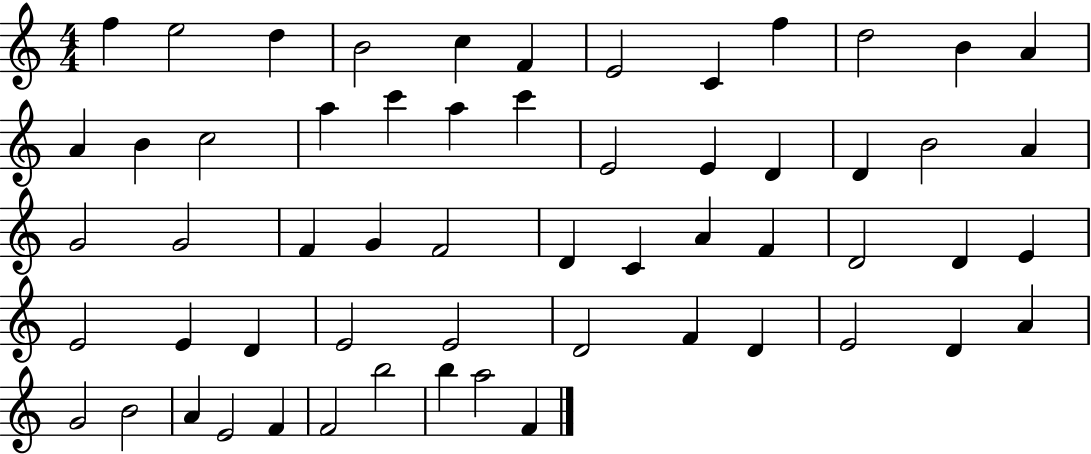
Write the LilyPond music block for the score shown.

{
  \clef treble
  \numericTimeSignature
  \time 4/4
  \key c \major
  f''4 e''2 d''4 | b'2 c''4 f'4 | e'2 c'4 f''4 | d''2 b'4 a'4 | \break a'4 b'4 c''2 | a''4 c'''4 a''4 c'''4 | e'2 e'4 d'4 | d'4 b'2 a'4 | \break g'2 g'2 | f'4 g'4 f'2 | d'4 c'4 a'4 f'4 | d'2 d'4 e'4 | \break e'2 e'4 d'4 | e'2 e'2 | d'2 f'4 d'4 | e'2 d'4 a'4 | \break g'2 b'2 | a'4 e'2 f'4 | f'2 b''2 | b''4 a''2 f'4 | \break \bar "|."
}